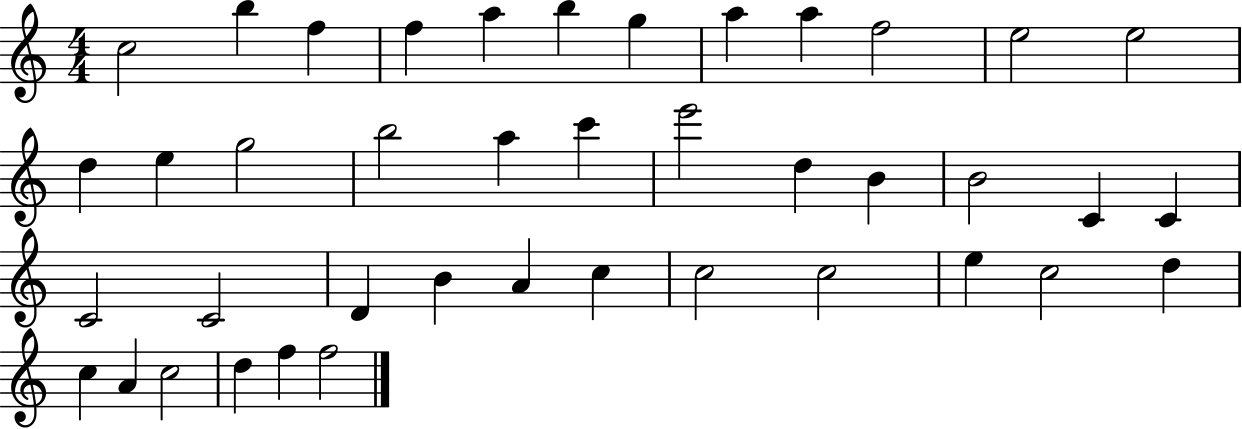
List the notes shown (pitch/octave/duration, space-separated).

C5/h B5/q F5/q F5/q A5/q B5/q G5/q A5/q A5/q F5/h E5/h E5/h D5/q E5/q G5/h B5/h A5/q C6/q E6/h D5/q B4/q B4/h C4/q C4/q C4/h C4/h D4/q B4/q A4/q C5/q C5/h C5/h E5/q C5/h D5/q C5/q A4/q C5/h D5/q F5/q F5/h